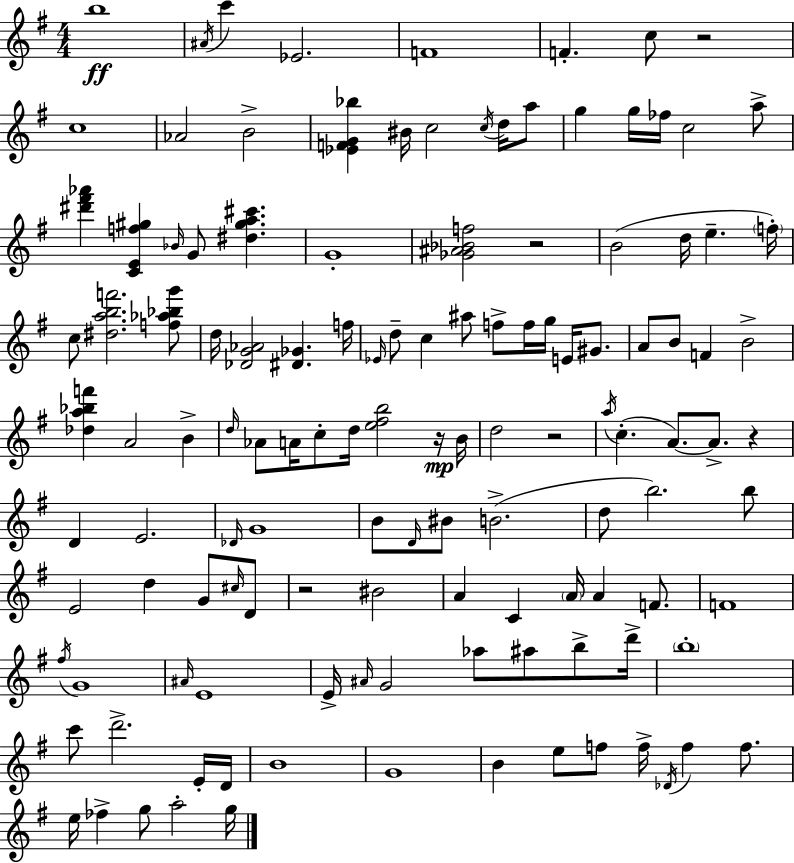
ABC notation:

X:1
T:
M:4/4
L:1/8
K:G
!ff!b8 | {/^A/2} c'2 _E6 | =F8 | .=F3 c z4 |
c8 | _A4 !accent!B4 | [_E=FG_b]2 ^B/2 c4 {/c/2} d/2 a | g2 g/2 _f/2 c4 !accent!a |
[^d'f'_a']2 [CE=f^g]2 {_B/2} =G [^d^g=a^c']3 | .G8 | [_G^A_B=f]4 z4 | (B4 d/2 !tenuto!e3 .=f/2) |
c [^dab=f']6 [=f_a_bg'] | d/2 [_DG_A]4 [^D_G]3 =f/2 | {_E/2} !tenuto!d c2 ^a !accent!=f =f/2 g/2 =E/2 ^G3/2 | A B =F2 !accent!B4 |
[_da_b=f']2 A4 !accent!=B2 | {d/2} _A =A/2 .c d/2 [efb]4 !mp!z/2 B/2 | d4 z4 | {/a/2} (.c3 A3/2-) !accent!A3/2 z2 |
D2 E6 | {_D/2} G8 | B {D/2} ^B (!accent!=B6 | d b6) b |
E4 d2 G {^c/2} D | z4 ^B4 | A2 C2 A/2 A2 =F3/2 | =F8 |
{/f/2} G8 | {^A/2} E8 | !accent!E/2 {^A/2} G4 _a ^a !accent!b !accent!d'/2 | .b8 |
c' !accent!d'6 .E/2 D/2 | B8 | G8 | B2 e =f !accent!=f/2 {/_D/2} =f2 =f3/2 |
e/2 !accent!_f2 g .a4 g/2 |]